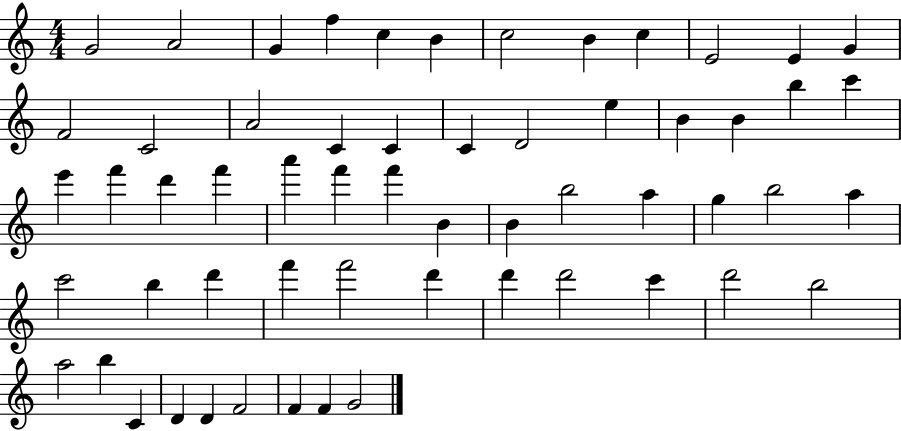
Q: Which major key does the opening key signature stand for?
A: C major